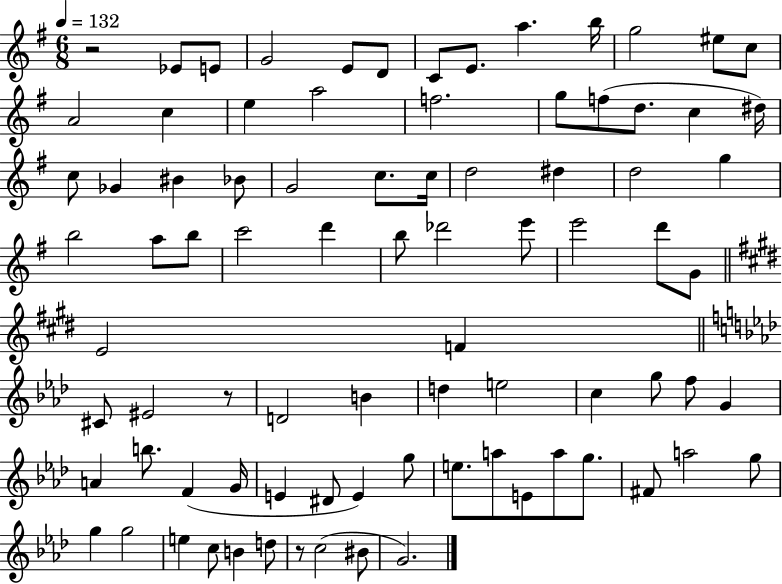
X:1
T:
M:6/8
L:1/8
Q:1/4=132
K:G
z4 _E =E | G4 E D | C E3/2 a3 b/2 | g4 ^e c |
A4 c2 | e2 a4 | =f6 | g (=f d3/2 c2 ^d/2) |
c _G2 ^B2 _B | G4 c3/2 c/2 | d4 ^d2 | d4 g2 |
b4 a b | c'4 d'2 | b _d'4 e' | e'4 d' G ||
K:E
E4 =F2 ||
K:Fm
^C ^E4 z | =D4 =B2 | =d2 =e4 | c2 g f G2 |
=A2 =b3/2 (F2 G/2 | =E2 ^D =E2) g | =e3/2 =a =E =a g3/2 | ^F =a4 g |
g2 g4 | =e2 c =B2 =d | z (c4 ^B | G6) |]